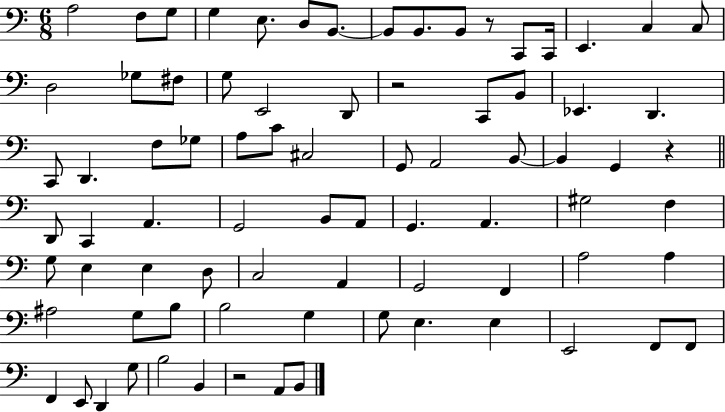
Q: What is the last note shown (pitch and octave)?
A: B2